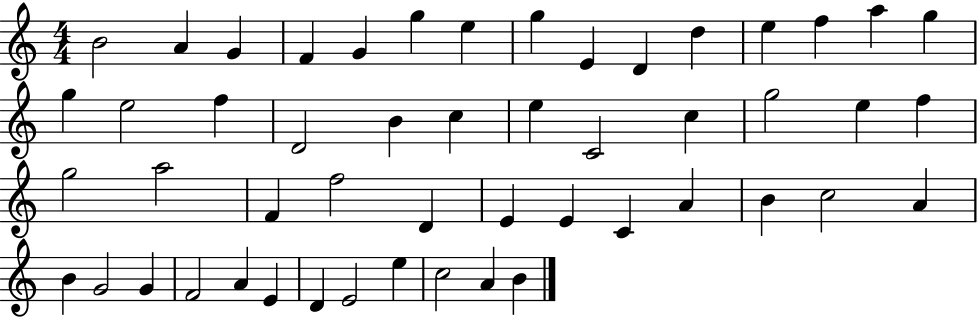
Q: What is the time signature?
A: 4/4